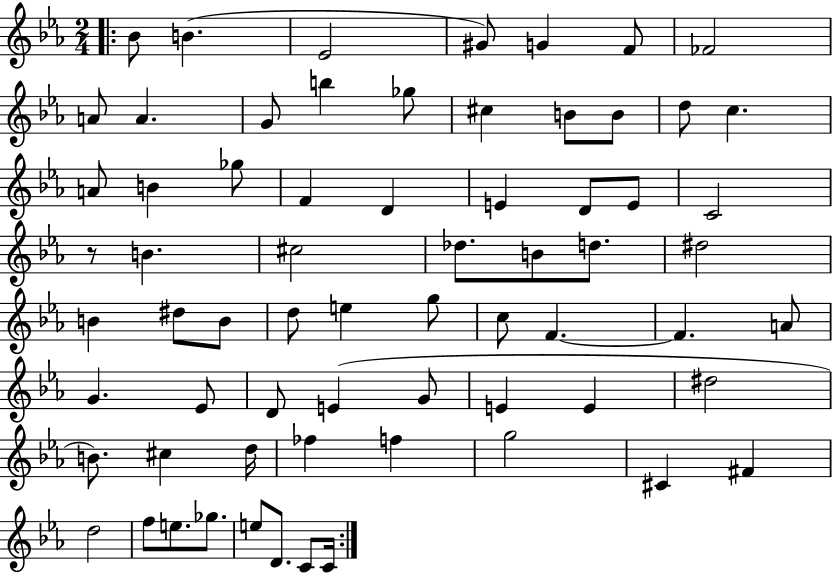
Bb4/e B4/q. Eb4/h G#4/e G4/q F4/e Fb4/h A4/e A4/q. G4/e B5/q Gb5/e C#5/q B4/e B4/e D5/e C5/q. A4/e B4/q Gb5/e F4/q D4/q E4/q D4/e E4/e C4/h R/e B4/q. C#5/h Db5/e. B4/e D5/e. D#5/h B4/q D#5/e B4/e D5/e E5/q G5/e C5/e F4/q. F4/q. A4/e G4/q. Eb4/e D4/e E4/q G4/e E4/q E4/q D#5/h B4/e. C#5/q D5/s Fb5/q F5/q G5/h C#4/q F#4/q D5/h F5/e E5/e. Gb5/e. E5/e D4/e. C4/e C4/s